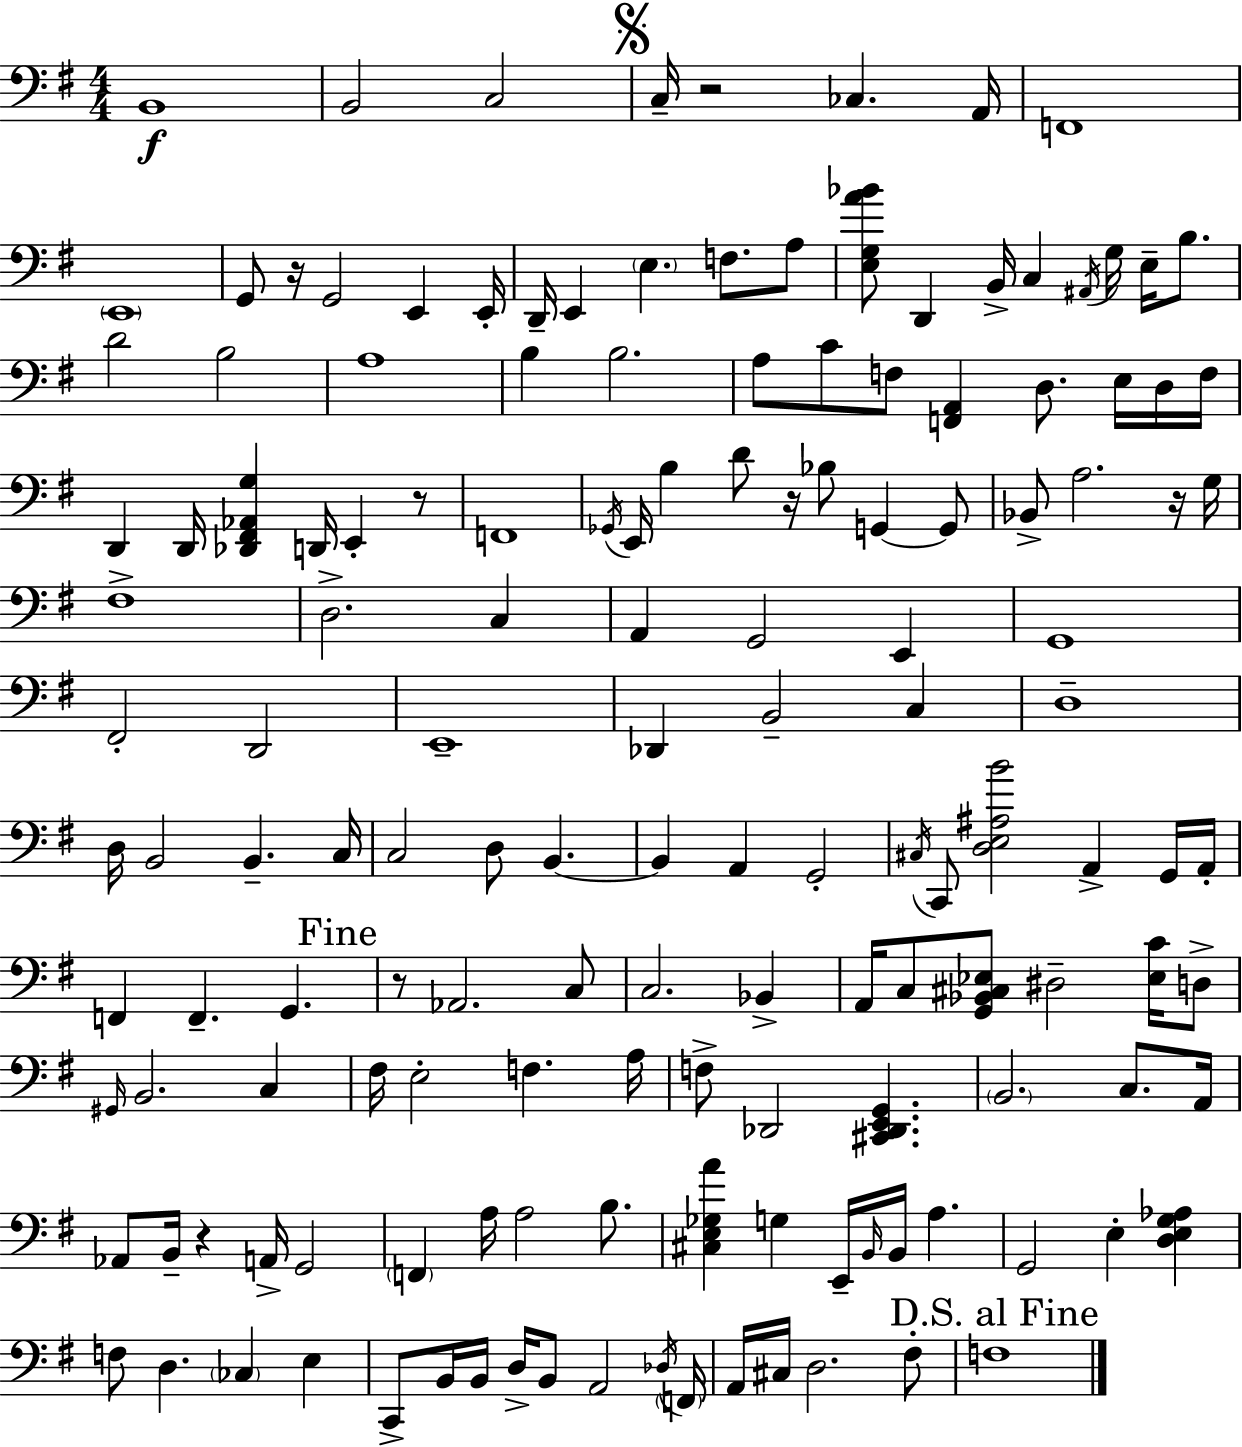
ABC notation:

X:1
T:
M:4/4
L:1/8
K:Em clef=bass
!f!B,,8 | B,,4 C,4 !segno!| !tenuto!C,/2 z4 _C,3 A,,/2 | =F,,8 |
E,,8 | G,, z/2 G,,4 E,,2 .E,,/2 | !tenuto!D,,/2 E,,2 E,3 =F,3/2 A, | [E,G,A_B] D,,2 !accent!=B,,/2 C,2 {/^A,,/2} G,/2 !tenuto!E,/2 =B,3/2 |
D4 B,4 | A,8 | B,2 B,6 | A, C =F, [=F,,A,,]2 D,3/2 E,/2 D,/2 =F,/2 |
D,,2 D,,/2 [_D,,F,,_A,,G,]2 =D,,/2 .E,,2 z | =F,,8 | {/_G,,/2} E,,/2 B,2 D z/2 _B, =G,,2- =G,, | !accent!_B,, A,6 z/2 G,/2 |
!accent!F,8 | !accent!D,6 C,2 | A,,2 G,,4 E,,2 | G,,8 |
.F,,4 D,,4 | !tenuto!E,,8 | _D,,2 !tenuto!B,,4 C,2 | !tenuto!D,8 |
D,/2 B,,4 !tenuto!B,,3 C,/2 | C,4 D, B,,3- | B,,2 A,,2 .G,,4 | {/^C,/2} =C,, [D,E,^A,B]4 !accent!=A,,2 G,,/2 .=A,,/2 |
=F,,2 !tenuto!=F,,3 G,,3 "^Fine"| z _A,,6 C, | C,6 !accent!_B,,2 | A,,/2 C, [G,,_B,,^C,_E,] !tenuto!^D,4 [_E,=C]/2 !accent!=D, |
{^G,,/2} B,,6 C,2 | F,/2 .E,4 =F,3 A,/2 | !accent!=F, _D,,4 [^C,,_D,,E,,G,,]3 | B,,6 C,3/2 A,,/2 |
_A,, !tenuto!B,,/2 z2 !accent!=A,,/2 G,,4 | =F,,2 A,/2 A,4 B,3/2 | [^C,E,_G,A]2 =G,2 !tenuto!E,,/2 {B,,/2} B,,/2 A,3 | G,,4 .E,2 [D,E,G,_A,]2 |
=F, D,3 _C,2 E,2 | !accent!C,, B,,/2 B,,/2 !accent!D,/2 B,, A,,4 {/_D,/2} =F,,/2 | A,,/2 ^C,/2 D,6 .F, | =F,8 "^D.S. al Fine"|]